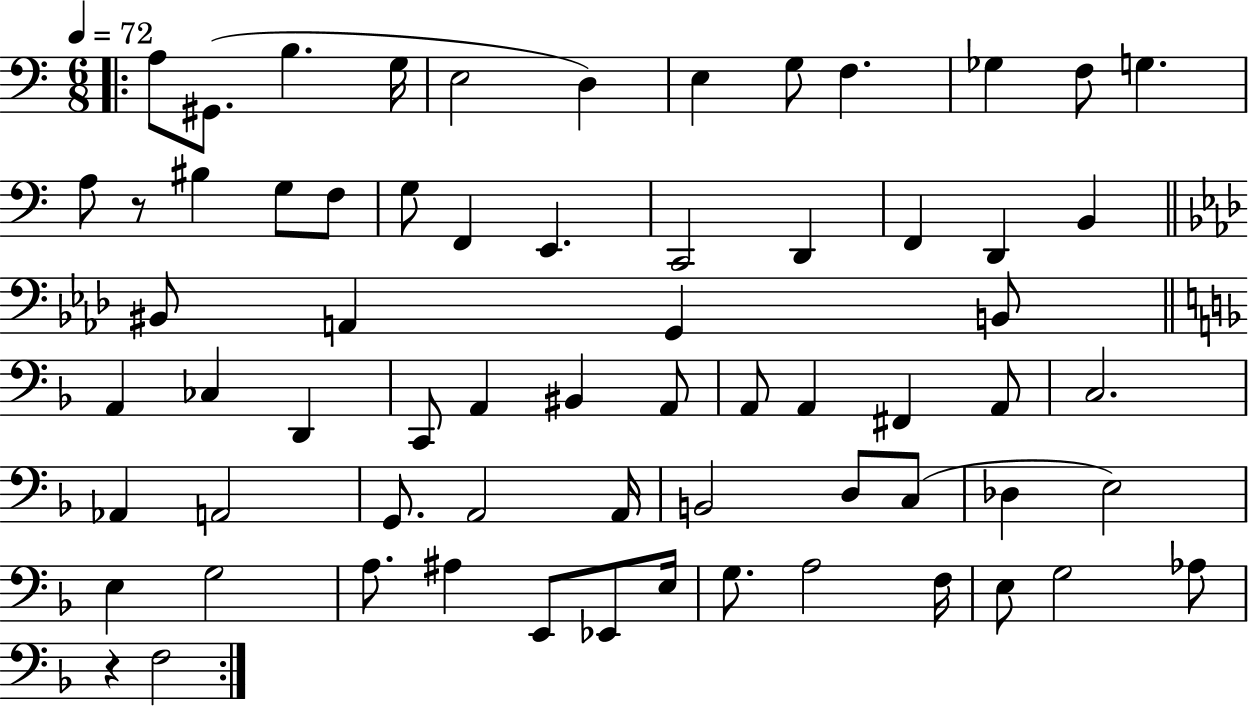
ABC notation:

X:1
T:
M:6/8
L:1/8
Q:1/4=72
K:C clef=bass
|: A, (^G,,3/2 B,3 =G,/2 | E,4 D,2) | E,2 G, F,3 | _G,2 F, =G,3 |
A, z ^B,2 G, F, | G, F,,2 E,,3 | C,,4 D,,2 | F,,2 D,,2 B,,2 ||
K:Ab clef=bass
^B,, =A,,2 G,,2 =B,, ||
K:F clef=bass
A,,2 _C,2 D,,2 | C,, A,,2 ^B,,2 A,, | A,, A,,2 ^F,,2 A,, | C,6 |
_A,,2 =A,,4 | G,,3/2 A,,4 A,,/2 | =B,,4 D, (C, | _D,2 E,4) |
E,2 G,4 | A,3/2 ^A,2 E,, _E,, =E,/2 | G,3/2 A,4 F,/2 | E, G,4 _A, |
z2 F,4 :|